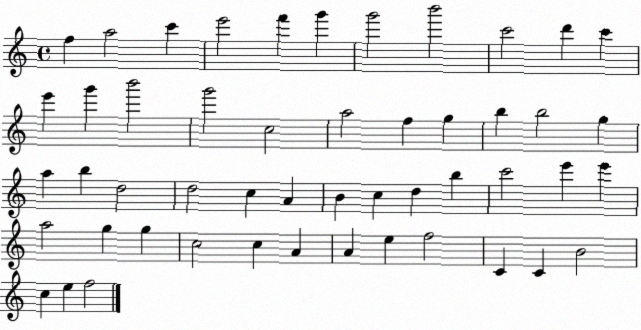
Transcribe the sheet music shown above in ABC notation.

X:1
T:
M:C
L:1/8
K:C
f2 a4 c'2 | e'4 f'2 g'2 | g'4 b'4 | c'4 d'2 c'2 |
e'2 g'2 b'4 | g'4 c4 | a4 f2 g2 | b2 b4 g2 |
a2 b2 d4 | d4 c2 A2 | B2 c2 d2 b2 | c'4 e'2 e'2 |
a4 g2 g2 | c4 c2 A2 | A2 e2 f4 | C2 C2 B4 |
c2 e2 f4 |]